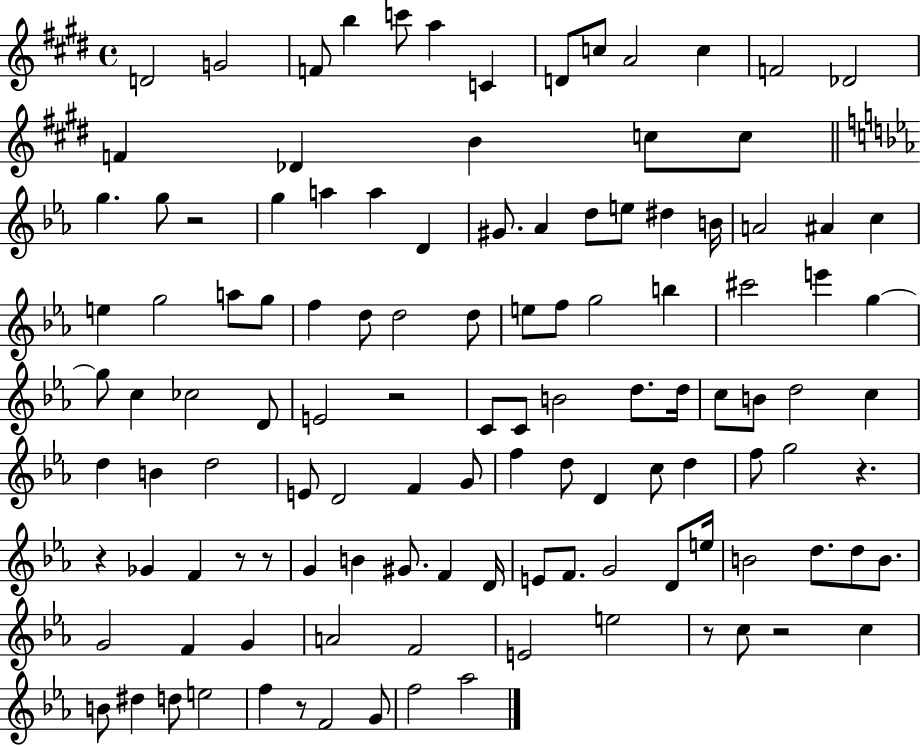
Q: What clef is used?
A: treble